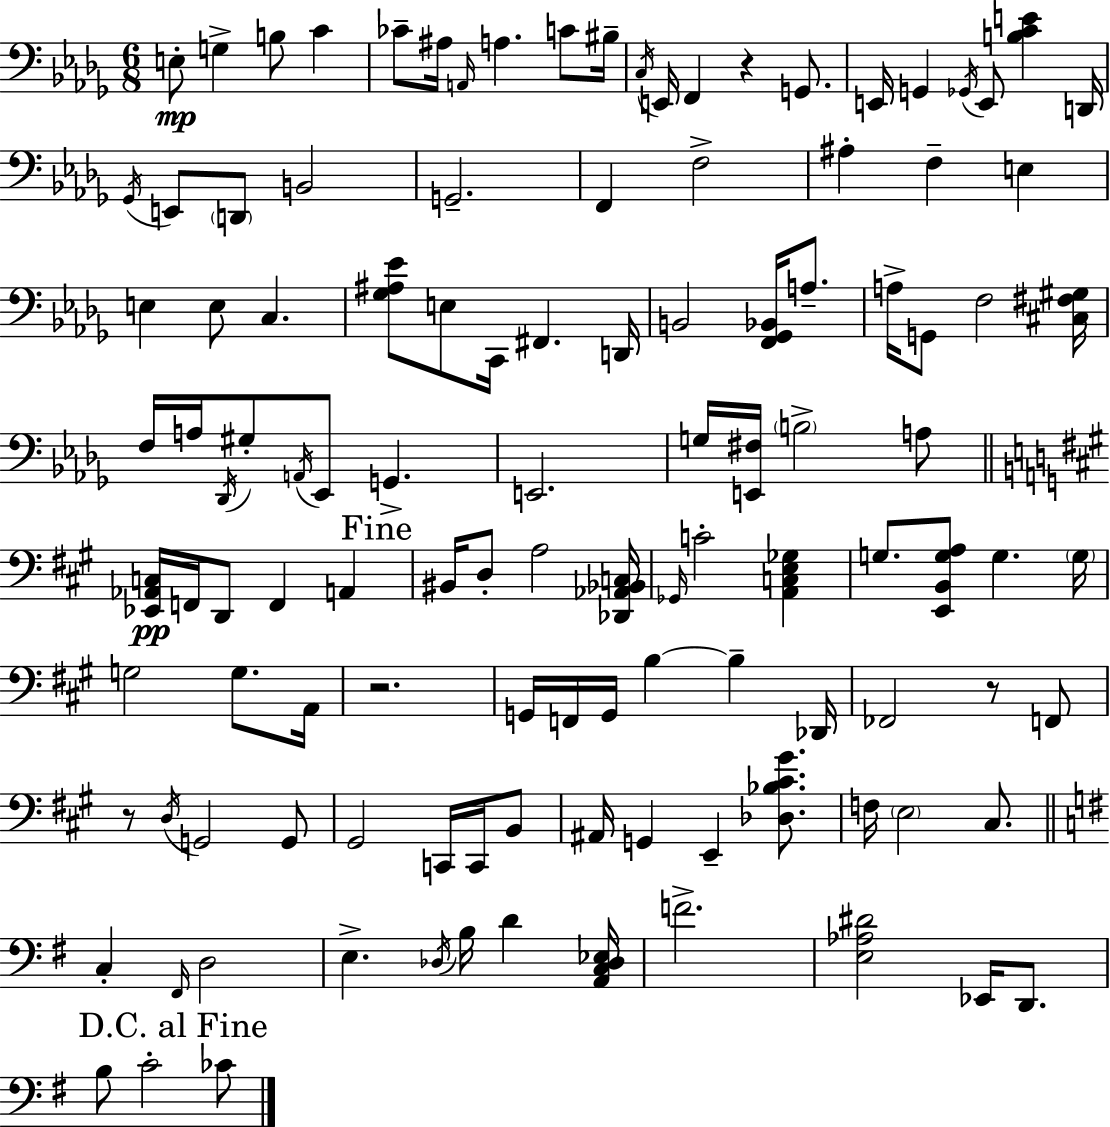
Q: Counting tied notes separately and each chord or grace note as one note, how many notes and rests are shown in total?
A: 117